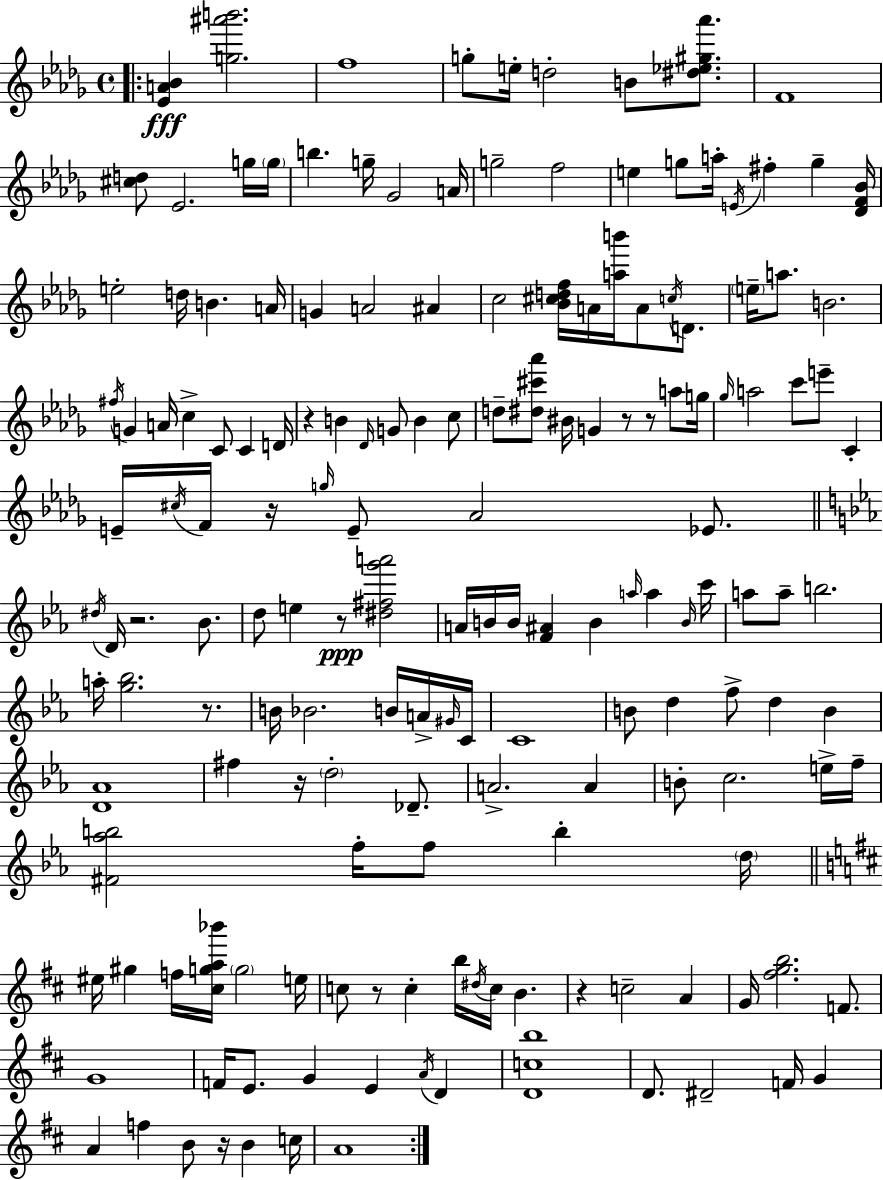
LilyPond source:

{
  \clef treble
  \time 4/4
  \defaultTimeSignature
  \key bes \minor
  \repeat volta 2 { \bar ".|:" <ees' a' bes'>4\fff <g'' ais''' b'''>2. | f''1 | g''8-. e''16-. d''2-. b'8 <dis'' ees'' gis'' aes'''>8. | f'1 | \break <cis'' d''>8 ees'2. g''16 \parenthesize g''16 | b''4. g''16-- ges'2 a'16 | g''2-- f''2 | e''4 g''8 a''16-. \acciaccatura { e'16 } fis''4-. g''4-- <des' f' bes'>16 | \break e''2-. d''16 b'4. a'16 | g'4 a'2 ais'4 | c''2 <bes' cis'' d'' f''>16 a'16 <a'' b'''>16 a'8 \acciaccatura { c''16 } d'8. | \parenthesize e''16-- a''8. b'2. | \break \acciaccatura { fis''16 } g'4 a'16 c''4-> c'8 c'4 d'16 | r4 b'4 \grace { des'16 } g'8 b'4 c''8 | d''8-- <dis'' cis''' aes'''>8 bis'16 g'4 r8 r8 a''8 g''16 | \grace { ges''16 } a''2 c'''8 e'''8-- c'4-. | \break e'16-- \acciaccatura { cis''16 } f'16 r16 \grace { g''16 } e'8-- aes'2 ees'8. | \bar "||" \break \key c \minor \acciaccatura { dis''16 } d'16 r2. bes'8. | d''8 e''4 r8\ppp <dis'' fis'' g''' a'''>2 | a'16 b'16 b'16 <f' ais'>4 b'4 \grace { a''16 } a''4 \grace { b'16 } c'''16 | a''8 a''8-- b''2. | \break a''16-. <g'' bes''>2. r8. | b'16 bes'2. b'16 a'16-> \grace { gis'16 } c'16 | c'1 | b'8 d''4 f''8-> d''4 b'4 | \break <d' aes'>1 | fis''4 r16 \parenthesize d''2-. des'8.-- | a'2.-> a'4 | b'8-. c''2. e''16-> f''16-- | \break <fis' aes'' b''>2 f''16-. f''8 b''4-. \parenthesize d''16 | \bar "||" \break \key d \major eis''16 gis''4 f''16 <cis'' g'' a'' bes'''>16 \parenthesize g''2 e''16 | c''8 r8 c''4-. b''16 \acciaccatura { dis''16 } c''16 b'4. | r4 c''2-- a'4 | g'16 <fis'' g'' b''>2. f'8. | \break g'1 | f'16 e'8. g'4 e'4 \acciaccatura { a'16 } d'4 | <d' c'' b''>1 | d'8. dis'2-- f'16 g'4 | \break a'4 f''4 b'8 r16 b'4 c''16 | a'1 | }
}